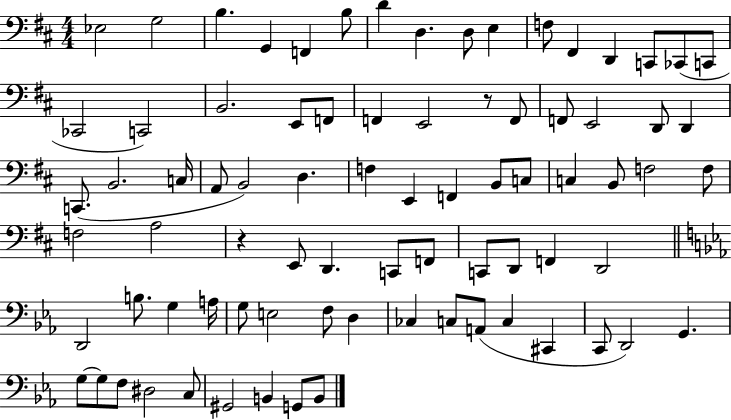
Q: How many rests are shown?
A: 2